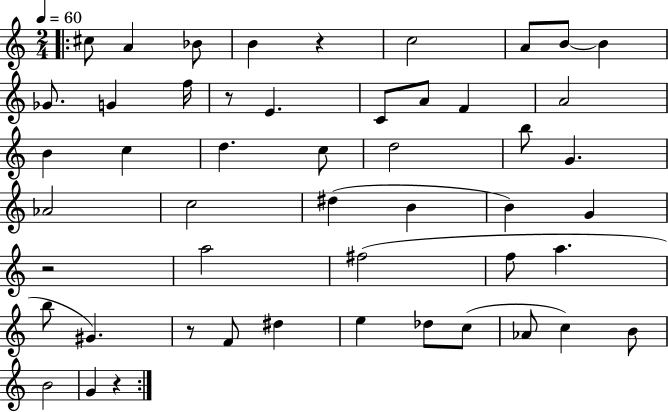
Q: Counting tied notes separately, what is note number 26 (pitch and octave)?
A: D#5